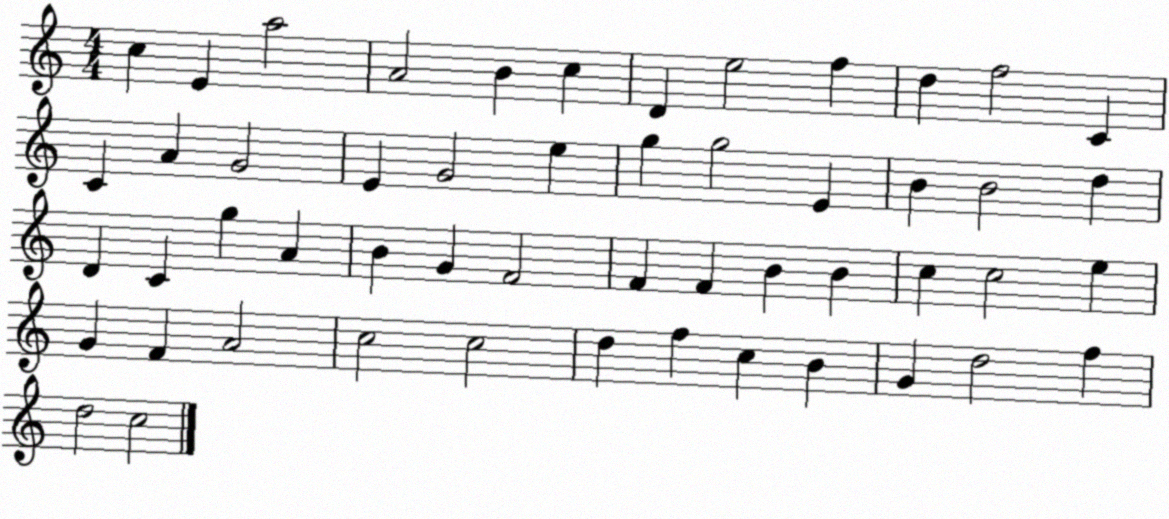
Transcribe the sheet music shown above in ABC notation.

X:1
T:
M:4/4
L:1/8
K:C
c2 E2 a4 | A4 B2 c2 | D2 e4 f2 | d2 f4 C2 |
C2 A2 G4 | E2 G4 e2 | g2 g4 E2 | B2 B4 d2 |
D2 C2 g2 A2 | B2 G2 F4 | F2 F2 B2 B2 | c2 c4 e2 |
G2 F2 A4 | c4 c4 | d2 f2 c2 B2 | G2 d4 f2 |
d4 c4 |]